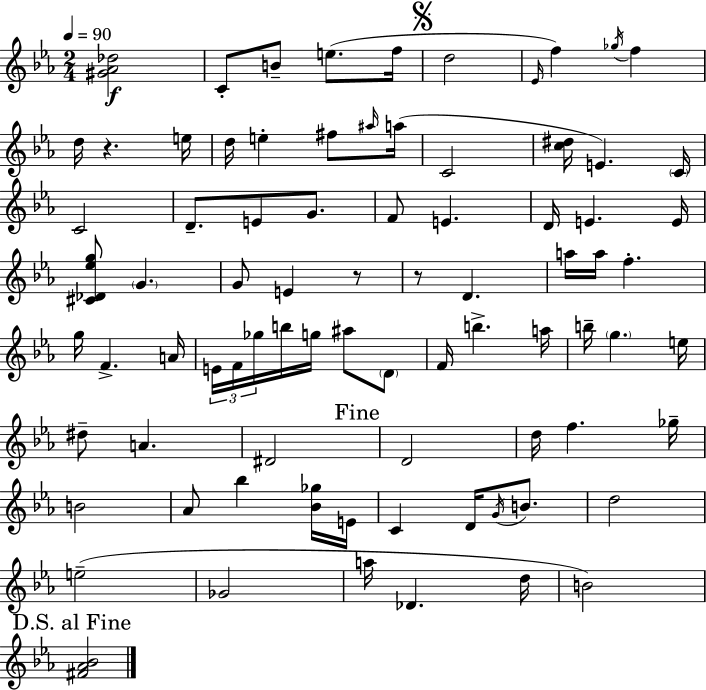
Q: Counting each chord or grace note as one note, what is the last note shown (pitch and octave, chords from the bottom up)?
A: [F#4,Ab4,Bb4]